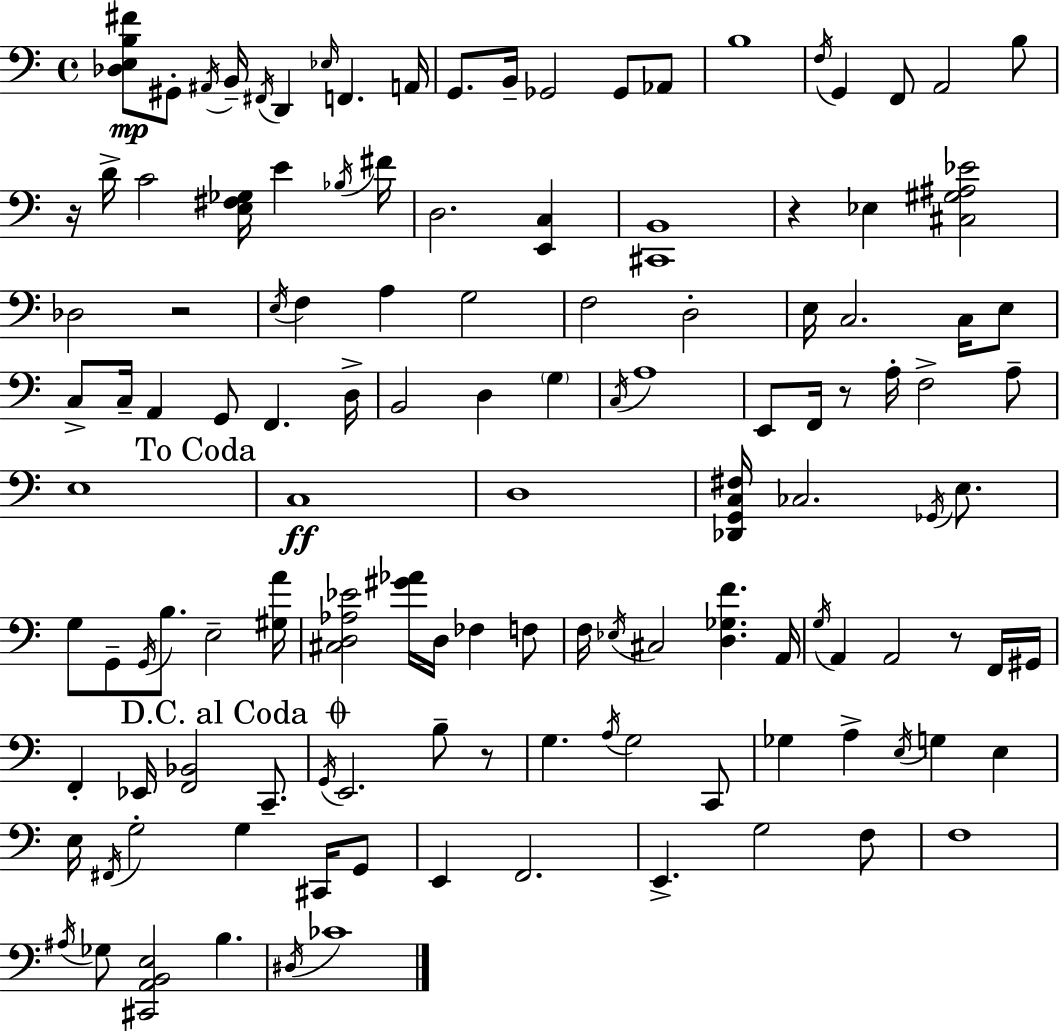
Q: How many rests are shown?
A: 6